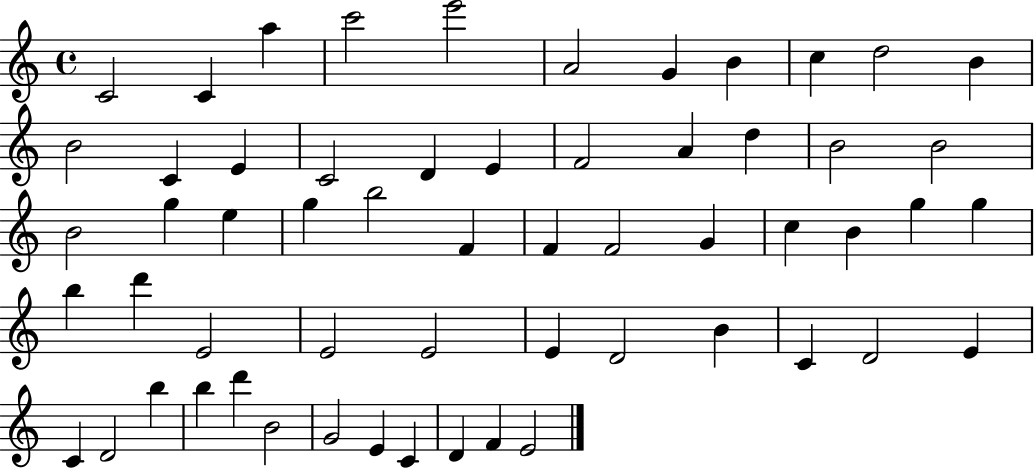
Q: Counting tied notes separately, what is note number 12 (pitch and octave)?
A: B4